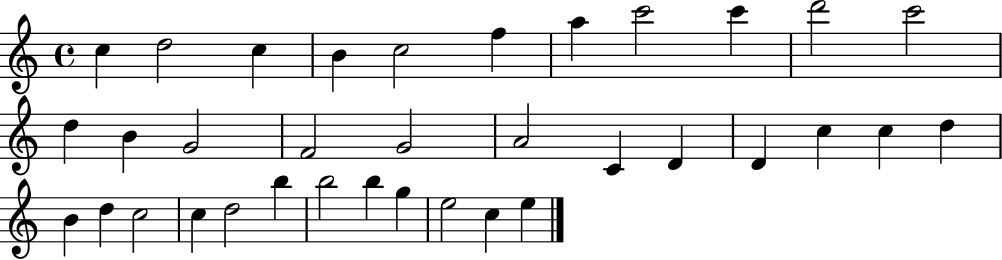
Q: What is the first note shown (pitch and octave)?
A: C5